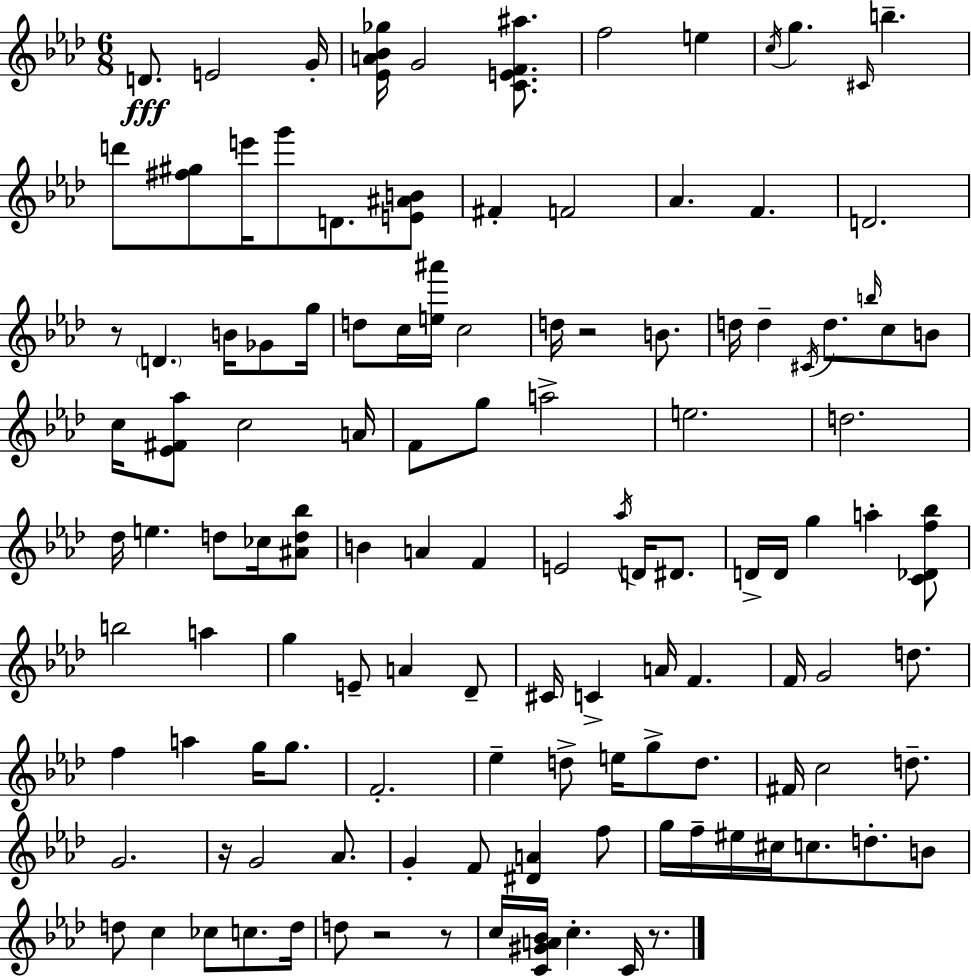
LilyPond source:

{
  \clef treble
  \numericTimeSignature
  \time 6/8
  \key aes \major
  d'8.\fff e'2 g'16-. | <ees' a' bes' ges''>16 g'2 <c' e' f' ais''>8. | f''2 e''4 | \acciaccatura { c''16 } g''4. \grace { cis'16 } b''4.-- | \break d'''8 <fis'' gis''>8 e'''16 g'''8 d'8. <e' ais' b'>8 | fis'4-. f'2 | aes'4. f'4. | d'2. | \break r8 \parenthesize d'4. b'16 ges'8 g''16 | d''8 c''16 <e'' ais'''>16 c''2 | d''16 r2 b'8. | d''16 d''4-- \acciaccatura { cis'16 } d''8. \grace { b''16 } c''8 b'8 | \break c''16 <ees' fis' aes''>8 c''2 a'16 | f'8 g''8 a''2-> | e''2. | d''2. | \break des''16 e''4. d''8 ces''16 <ais' d'' bes''>8 | b'4 a'4 f'4 | e'2 \acciaccatura { aes''16 } d'16 dis'8. | d'16-> d'16 g''4 a''4-. <c' des' f'' bes''>8 | \break b''2 a''4 | g''4 e'8-- a'4 des'8-- | cis'16 c'4-> a'16 f'4. | f'16 g'2 d''8. | \break f''4 a''4 g''16 g''8. | f'2.-. | ees''4-- d''8-> e''16 g''8-> d''8. | fis'16 c''2 d''8.-- | \break g'2. | r16 g'2 aes'8. | g'4-. f'8 <dis' a'>4 f''8 | g''16 f''16-- eis''16 cis''16 c''8. d''8.-. b'8 | \break d''8 c''4 ces''8 c''8. d''16 | d''8 r2 r8 | c''16 <c' gis' a' bes'>16 c''4.-. c'16 r8. | \bar "|."
}